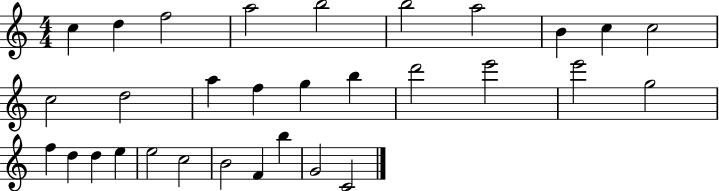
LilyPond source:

{
  \clef treble
  \numericTimeSignature
  \time 4/4
  \key c \major
  c''4 d''4 f''2 | a''2 b''2 | b''2 a''2 | b'4 c''4 c''2 | \break c''2 d''2 | a''4 f''4 g''4 b''4 | d'''2 e'''2 | e'''2 g''2 | \break f''4 d''4 d''4 e''4 | e''2 c''2 | b'2 f'4 b''4 | g'2 c'2 | \break \bar "|."
}